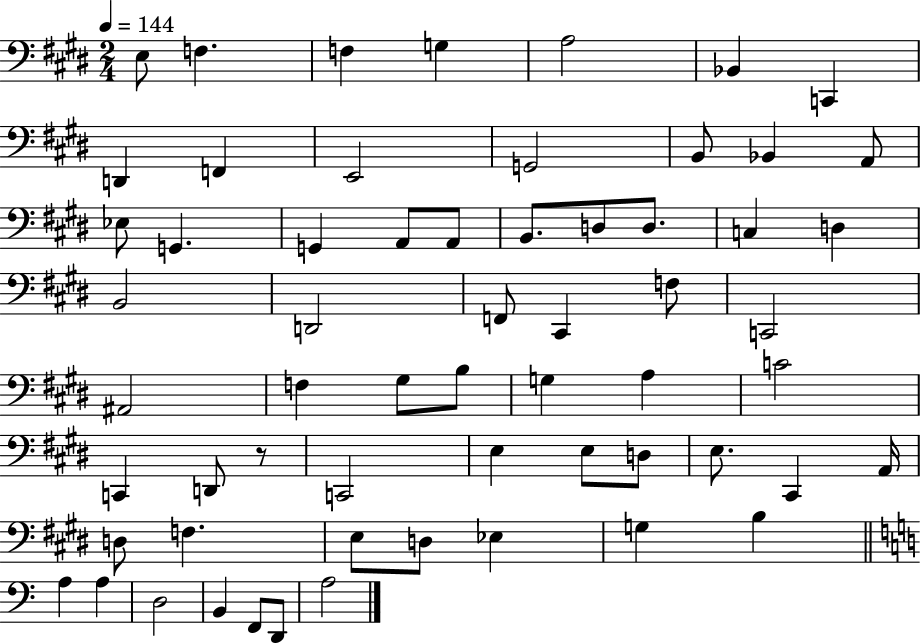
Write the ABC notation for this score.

X:1
T:
M:2/4
L:1/8
Q:1/4=144
K:E clef=bass
E, =F,3 | =F,2 =G,2 | A,4 | _B,,2 =C,,2 |
=D,,2 =F,,2 | E,,4 | =G,,4 | B,, _B,,2 A,, |
_E, =G,,3 | =G,,2 A,, A,, | B,,3/2 =D, =D,3/2 | =C,2 =D,2 |
B,,4 | =D,,4 | =F,, C,,2 =F, | =C,,4 |
^A,,4 | =F,2 G, B, | =G,2 A,2 | =C4 |
=C,,2 =D,, z | =C,,4 | E,2 E, =D, | E,3/2 C,,2 A,,/2 |
=D, =F,3 | E, =D, _E,2 | =G,2 B,2 ||
K:Am clef=bass
A,2 A,2 | D,4 | B,,2 F,, D,, | A,4 |]